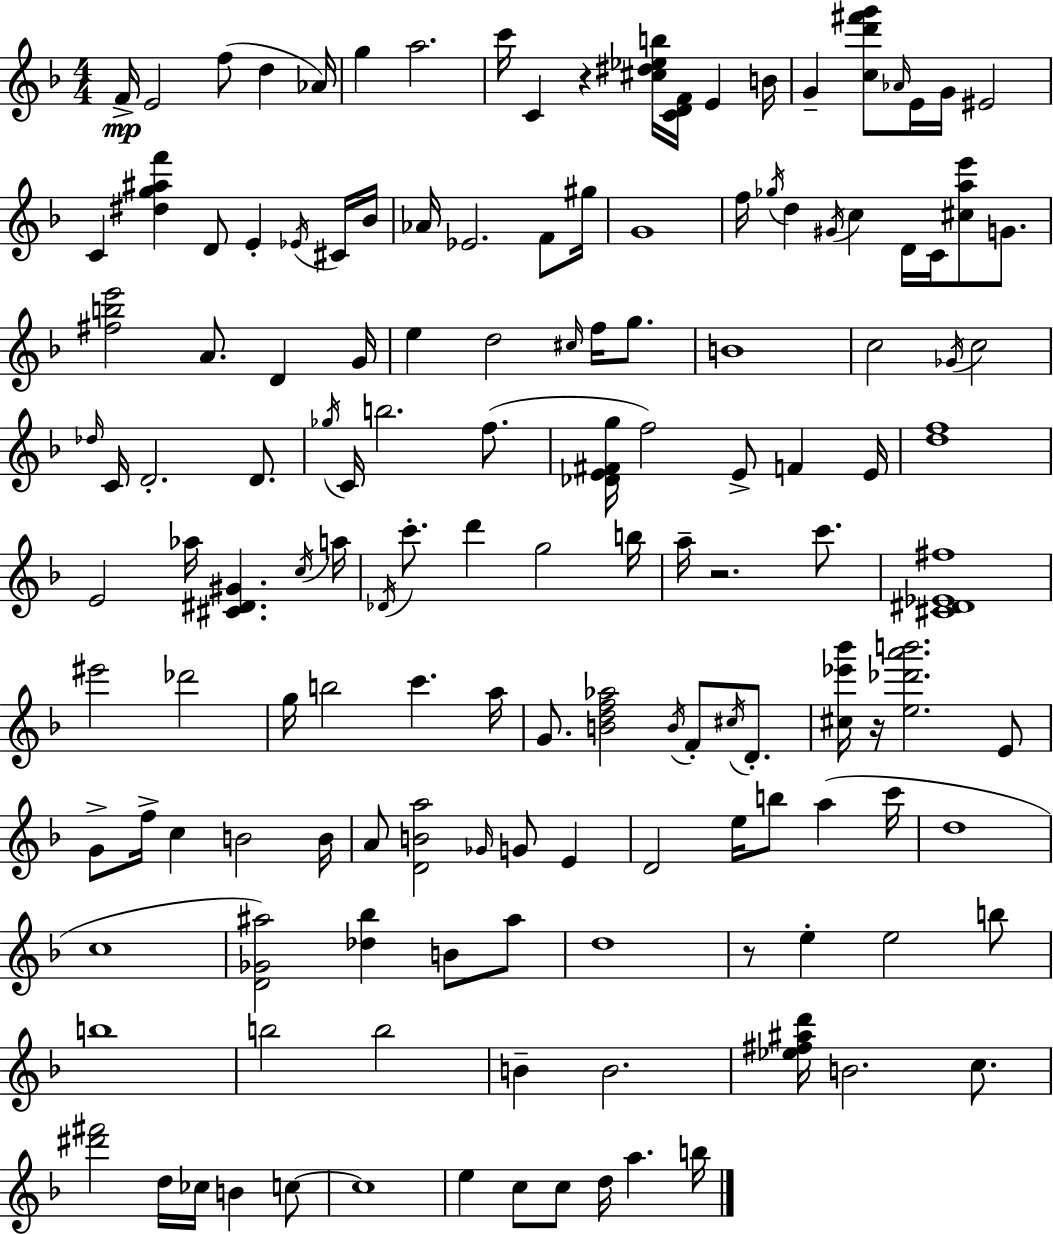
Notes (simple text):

F4/s E4/h F5/e D5/q Ab4/s G5/q A5/h. C6/s C4/q R/q [C#5,D#5,Eb5,B5]/s [C4,D4,F4]/s E4/q B4/s G4/q [C5,D6,F#6,G6]/e {Ab4/s} E4/s G4/s E#4/h C4/q [D#5,G5,A#5,F6]/q D4/e E4/q {Eb4/s} C#4/s Bb4/s Ab4/s Eb4/h. F4/e G#5/s G4/w F5/s {Gb5/s} D5/q {G#4/s} C5/q D4/s C4/s [C#5,A5,E6]/e G4/e. [F#5,B5,E6]/h A4/e. D4/q G4/s E5/q D5/h {C#5/s} F5/s G5/e. B4/w C5/h {Gb4/s} C5/h {Db5/s} C4/s D4/h. D4/e. {Gb5/s} C4/s B5/h. F5/e. [Db4,E4,F#4,G5]/s F5/h E4/e F4/q E4/s [D5,F5]/w E4/h Ab5/s [C#4,D#4,G#4]/q. {C5/s} A5/s {Db4/s} C6/e. D6/q G5/h B5/s A5/s R/h. C6/e. [C#4,D#4,Eb4,F#5]/w E#6/h Db6/h G5/s B5/h C6/q. A5/s G4/e. [B4,D5,F5,Ab5]/h {B4/s} F4/e {C#5/s} D4/e. [C#5,Eb6,Bb6]/s R/s [E5,Db6,A6,B6]/h. E4/e G4/e F5/s C5/q B4/h B4/s A4/e [D4,B4,A5]/h {Gb4/s} G4/e E4/q D4/h E5/s B5/e A5/q C6/s D5/w C5/w [D4,Gb4,A#5]/h [Db5,Bb5]/q B4/e A#5/e D5/w R/e E5/q E5/h B5/e B5/w B5/h B5/h B4/q B4/h. [Eb5,F#5,A#5,D6]/s B4/h. C5/e. [D#6,F#6]/h D5/s Cb5/s B4/q C5/e C5/w E5/q C5/e C5/e D5/s A5/q. B5/s